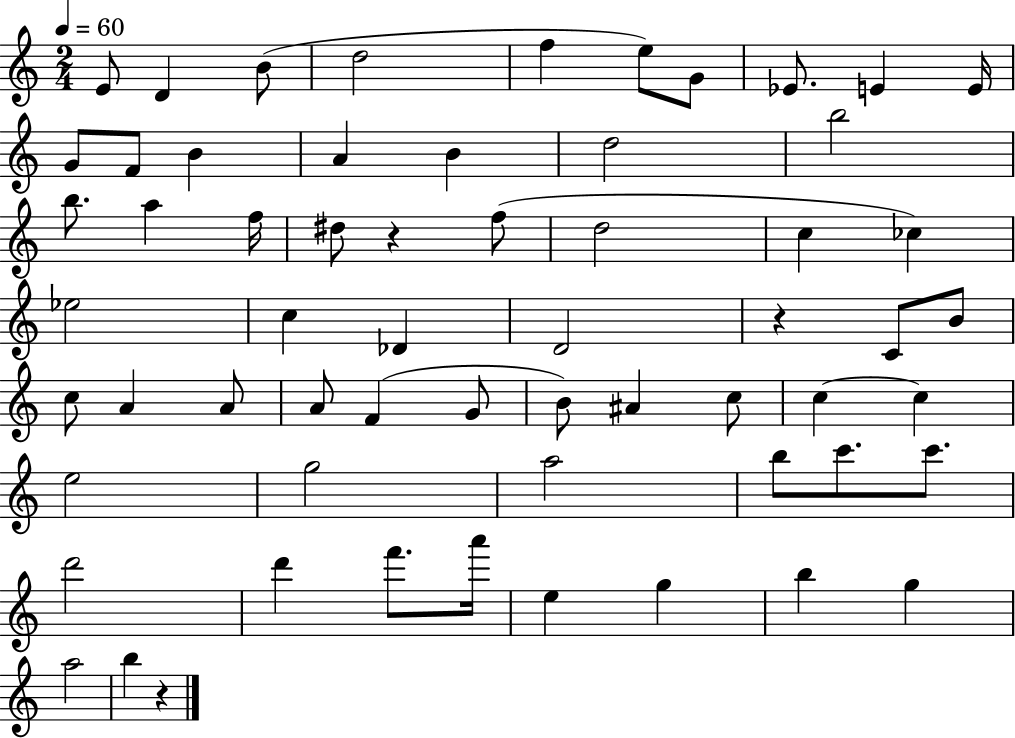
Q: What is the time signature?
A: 2/4